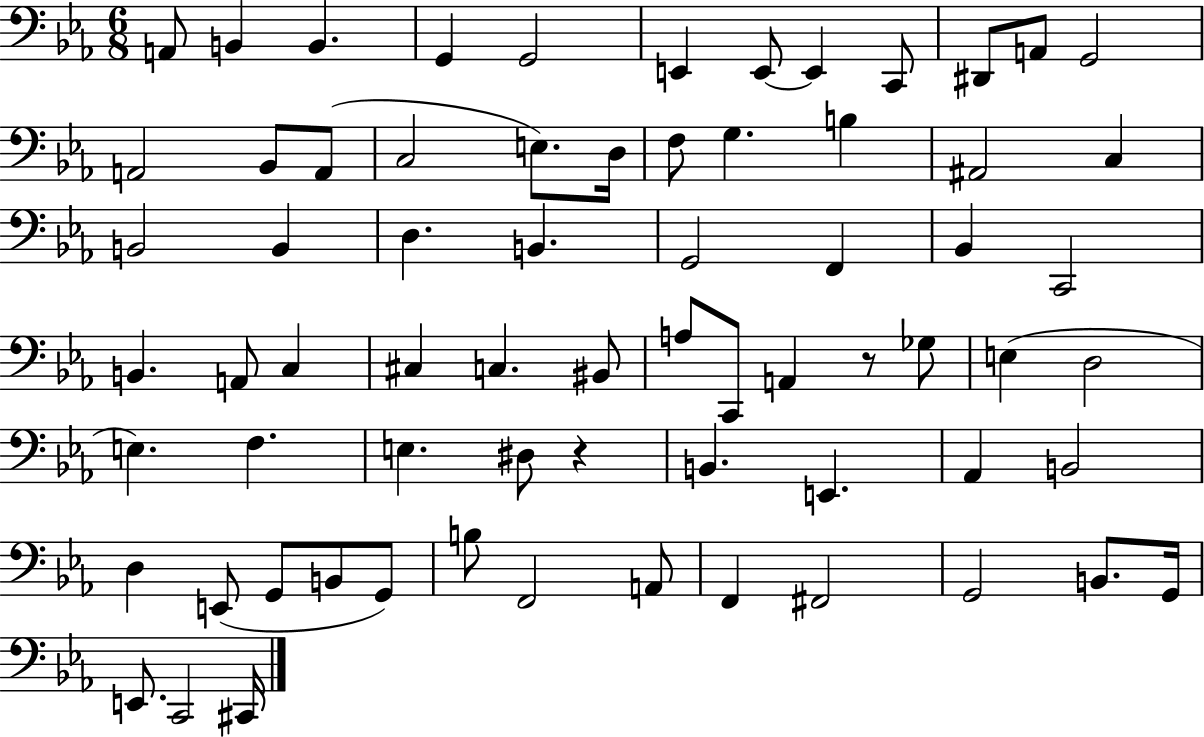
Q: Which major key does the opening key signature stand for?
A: Eb major